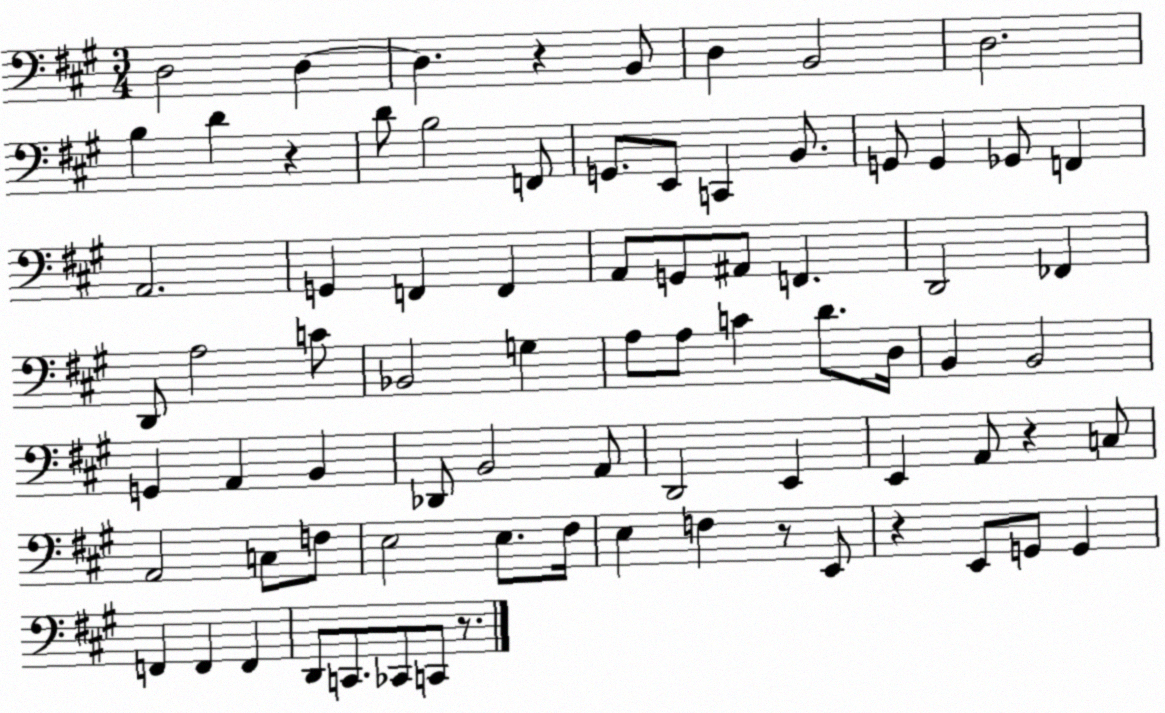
X:1
T:
M:3/4
L:1/8
K:A clef=bass
D,4 D,2- | D,3 z2 B,, | D,2 B,,4 | D,6 |
B,2 D2 z2 | D B,4 =F,, | =G,,3/2 E,, =C,,2 B,,3/2 | =G,, =G,,2 _G,, =F,,2 |
A,,6 | =G,,2 =F,,2 =F,,2 | A,, =G,, ^A,, =F,,3 | D,,4 _F,,2 |
D,, A,4 =C | _B,,4 =G,2 | A, A, =C2 D3/2 D,/2 | B,,2 B,,4 |
=G,,2 A,,2 B,,2 | _D,, B,,4 A,, | D,,4 E,,2 | E,,2 A,, z2 =C, |
A,,4 =C, =F, | E,4 E,3/2 F,/2 | E,2 =F,2 z E,, | z2 E,, =G,, =G,,2 |
=F,,2 =F,,2 =F,,2 | D,, =C,,3/2 _C,, =C,, z3/2 |]